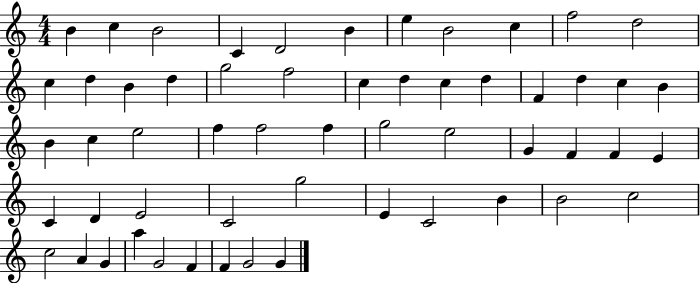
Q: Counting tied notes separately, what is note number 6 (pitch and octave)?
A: B4